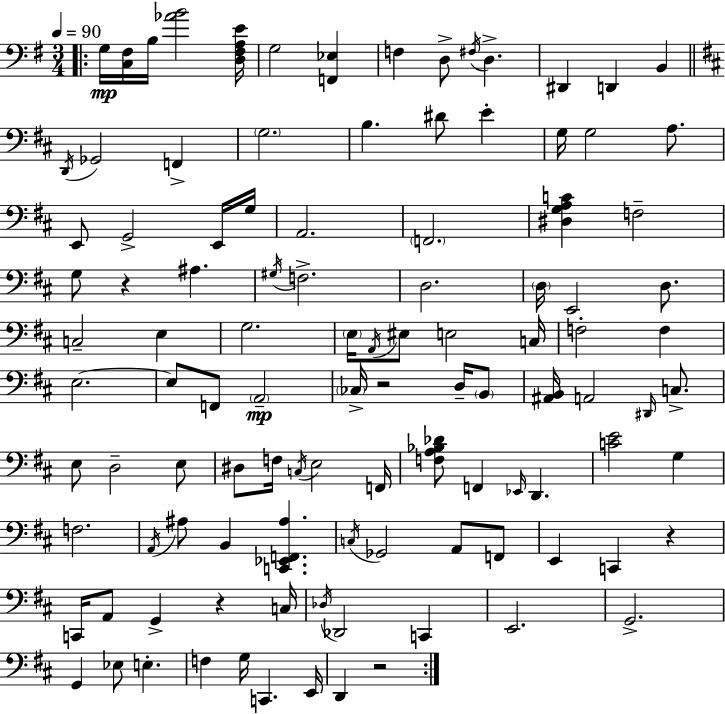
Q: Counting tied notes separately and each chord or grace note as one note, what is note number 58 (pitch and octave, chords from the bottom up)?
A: [A#2,B2]